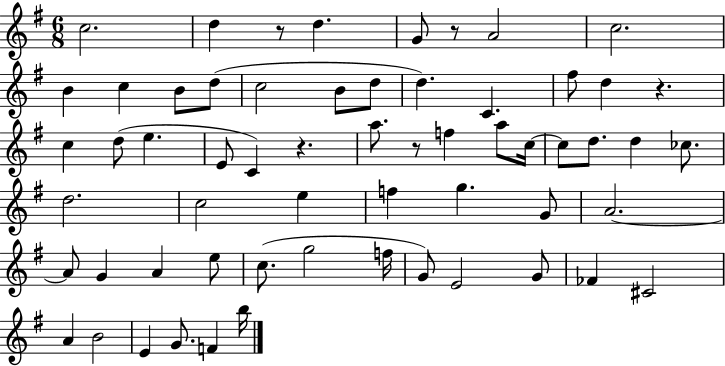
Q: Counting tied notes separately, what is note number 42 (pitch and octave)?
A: C5